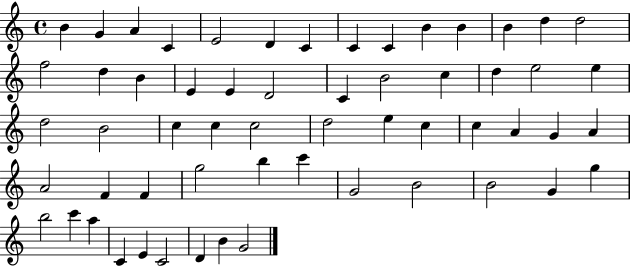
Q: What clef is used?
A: treble